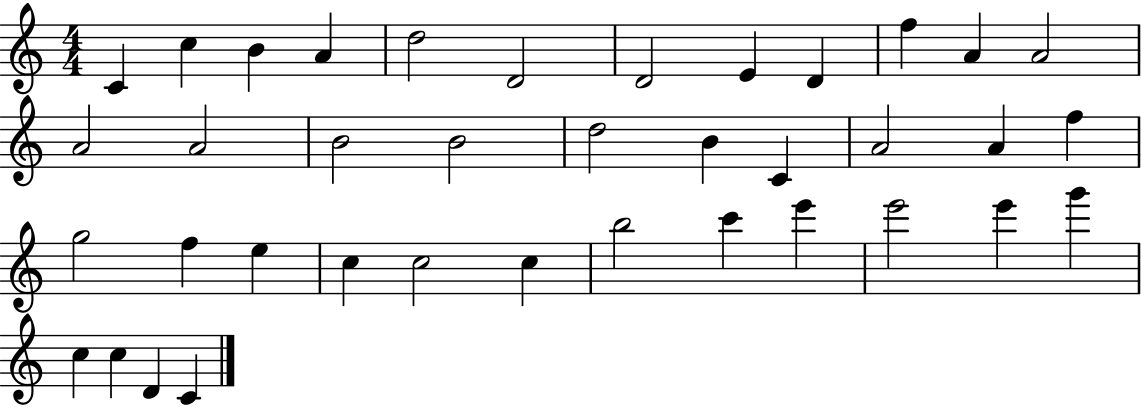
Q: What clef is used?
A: treble